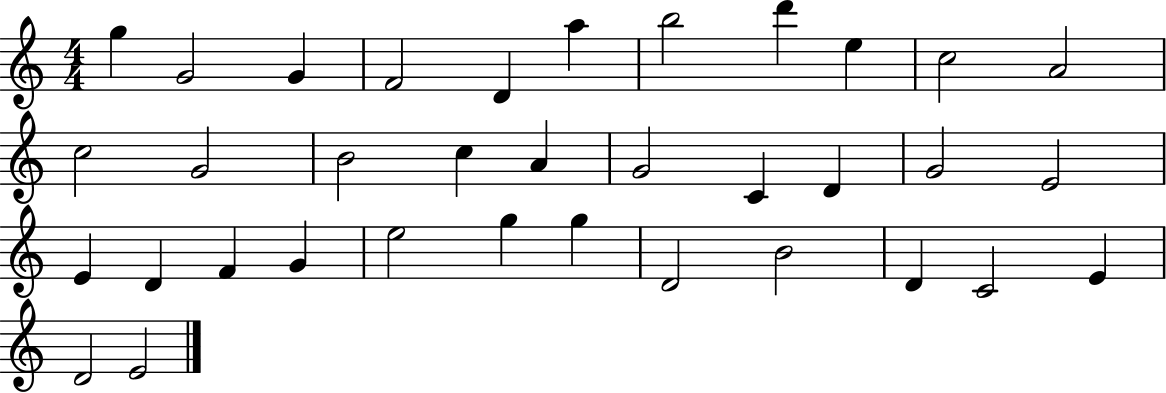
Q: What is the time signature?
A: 4/4